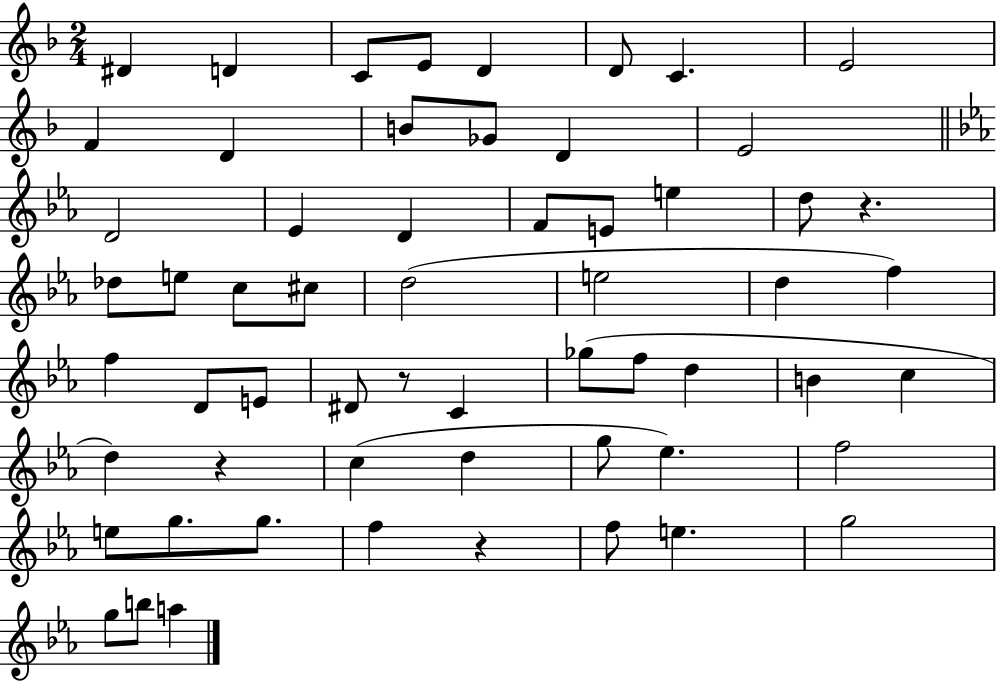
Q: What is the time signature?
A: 2/4